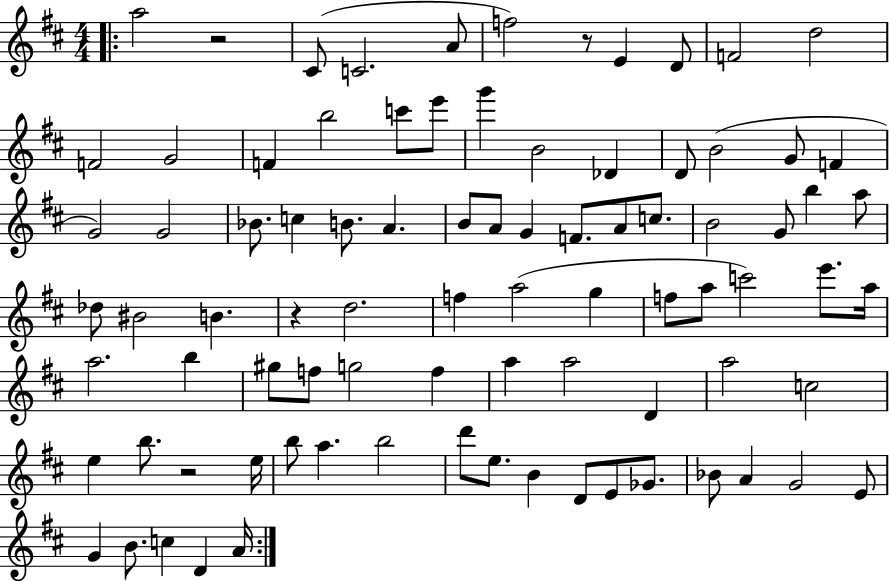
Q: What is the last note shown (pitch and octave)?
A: A4